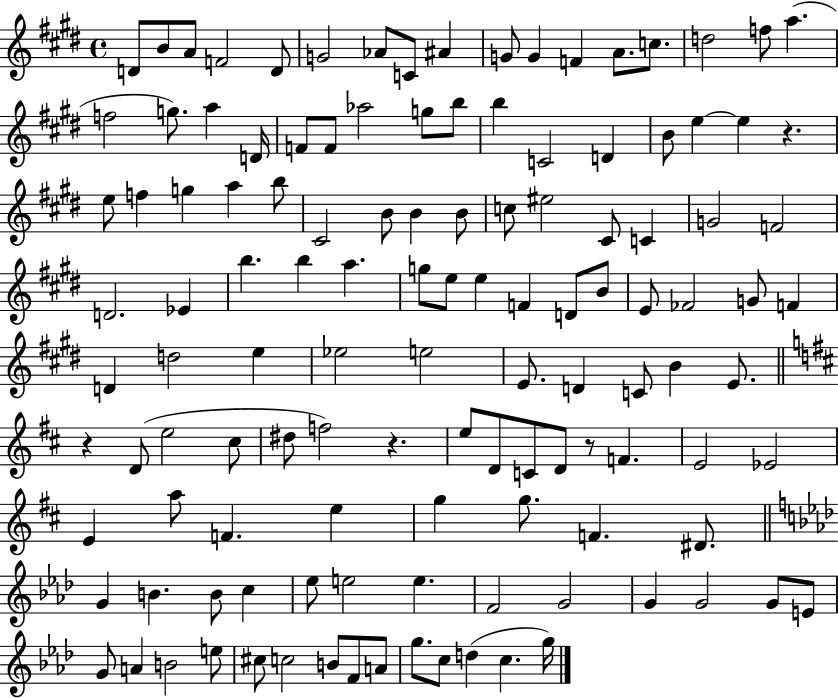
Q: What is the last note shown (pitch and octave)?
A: G5